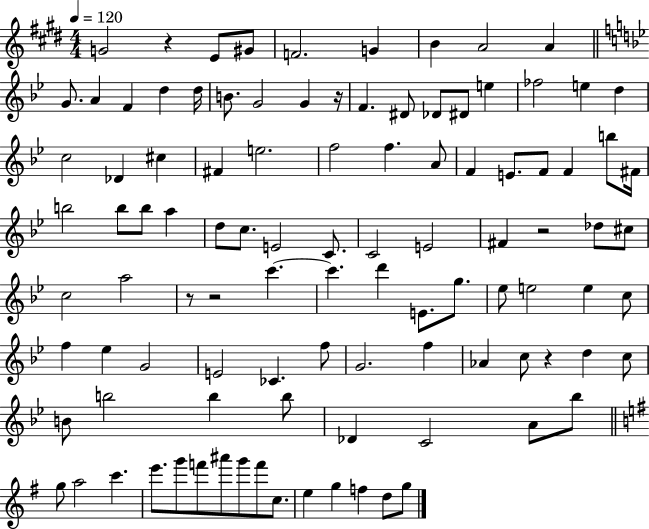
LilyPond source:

{
  \clef treble
  \numericTimeSignature
  \time 4/4
  \key e \major
  \tempo 4 = 120
  g'2 r4 e'8 gis'8 | f'2. g'4 | b'4 a'2 a'4 | \bar "||" \break \key bes \major g'8. a'4 f'4 d''4 d''16 | b'8. g'2 g'4 r16 | f'4. dis'8 des'8 dis'8 e''4 | fes''2 e''4 d''4 | \break c''2 des'4 cis''4 | fis'4 e''2. | f''2 f''4. a'8 | f'4 e'8. f'8 f'4 b''8 fis'16 | \break b''2 b''8 b''8 a''4 | d''8 c''8. e'2 c'8. | c'2 e'2 | fis'4 r2 des''8 cis''8 | \break c''2 a''2 | r8 r2 c'''4.~ | c'''4. d'''4 e'8. g''8. | ees''8 e''2 e''4 c''8 | \break f''4 ees''4 g'2 | e'2 ces'4. f''8 | g'2. f''4 | aes'4 c''8 r4 d''4 c''8 | \break b'8 b''2 b''4 b''8 | des'4 c'2 a'8 bes''8 | \bar "||" \break \key g \major g''8 a''2 c'''4. | e'''8. g'''8 f'''8 ais'''8 g'''8 f'''8 c''8. | e''4 g''4 f''4 d''8 g''8 | \bar "|."
}